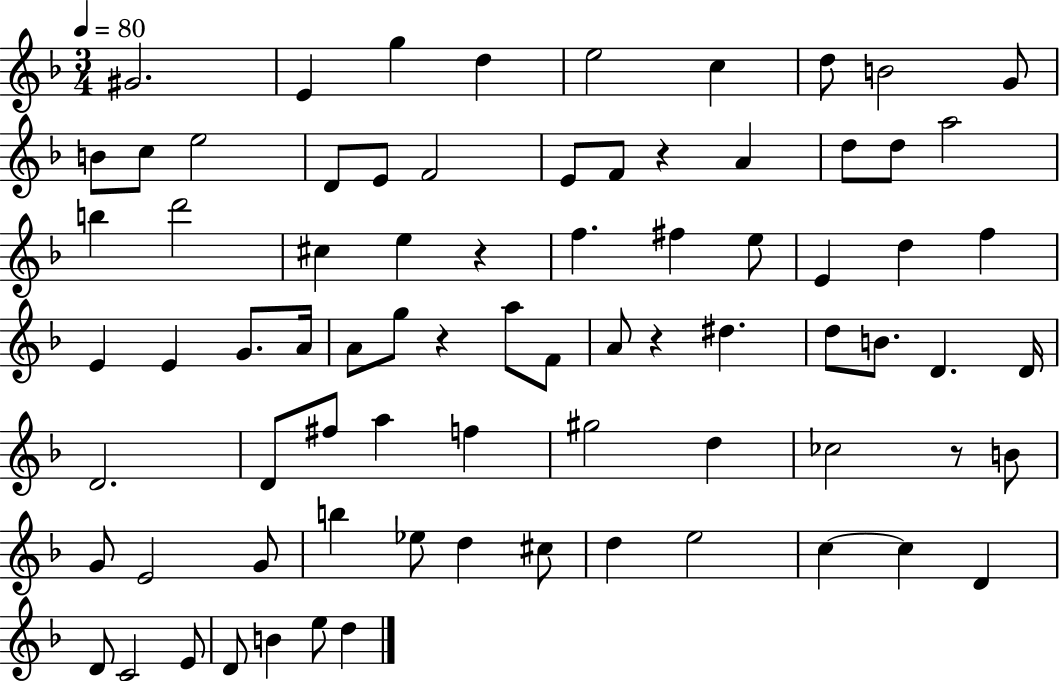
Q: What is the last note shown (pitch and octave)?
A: D5